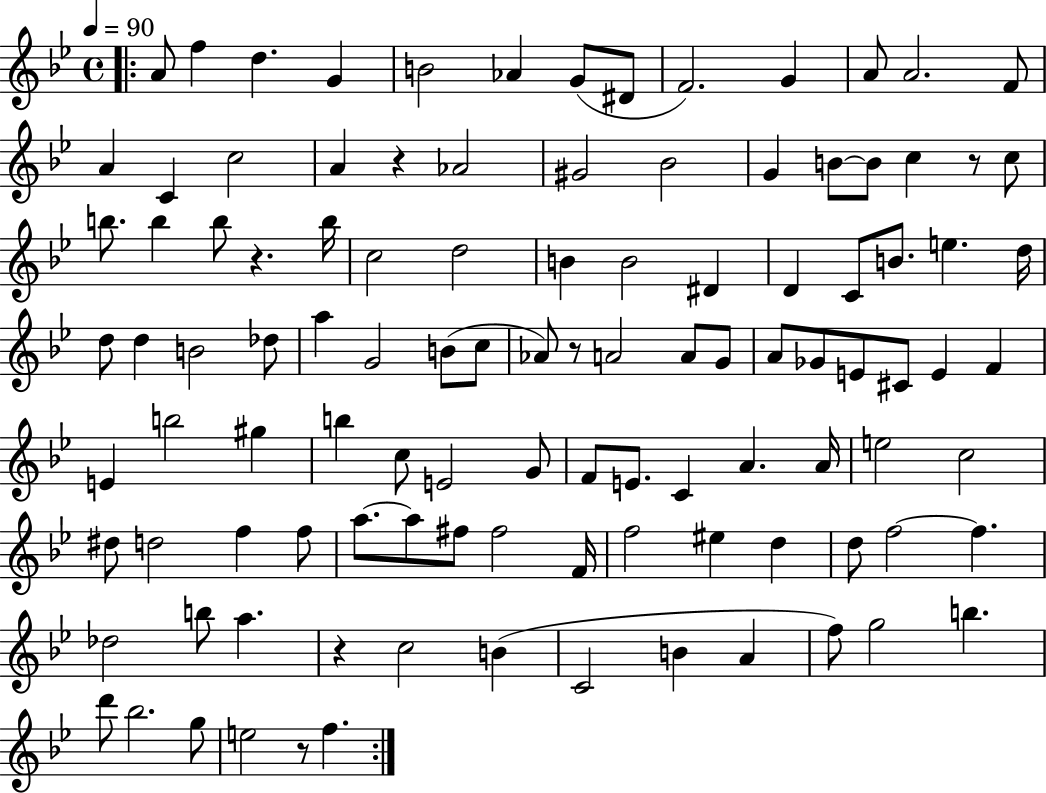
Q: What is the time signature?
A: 4/4